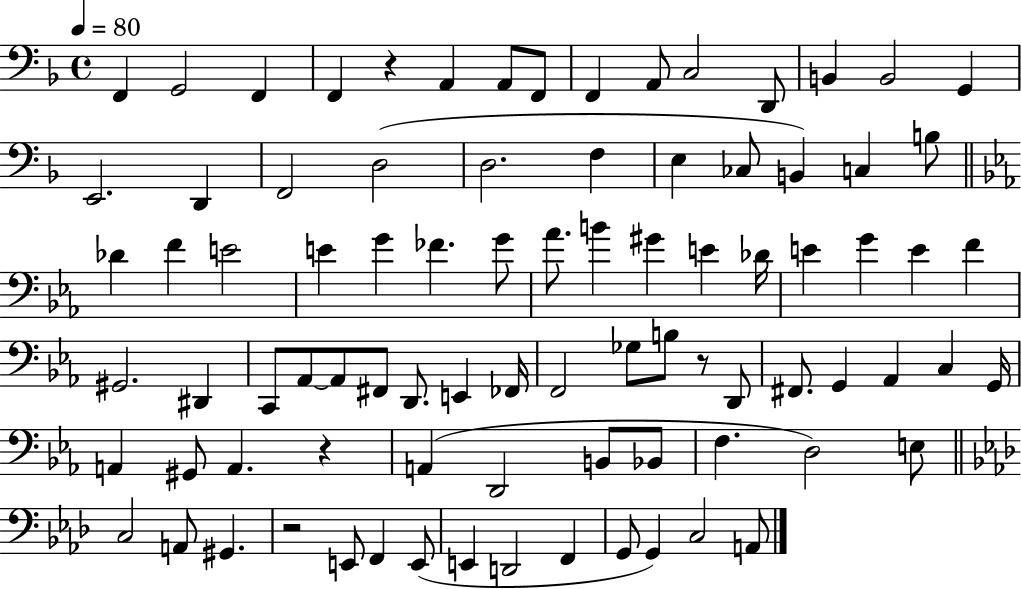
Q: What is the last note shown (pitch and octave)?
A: A2